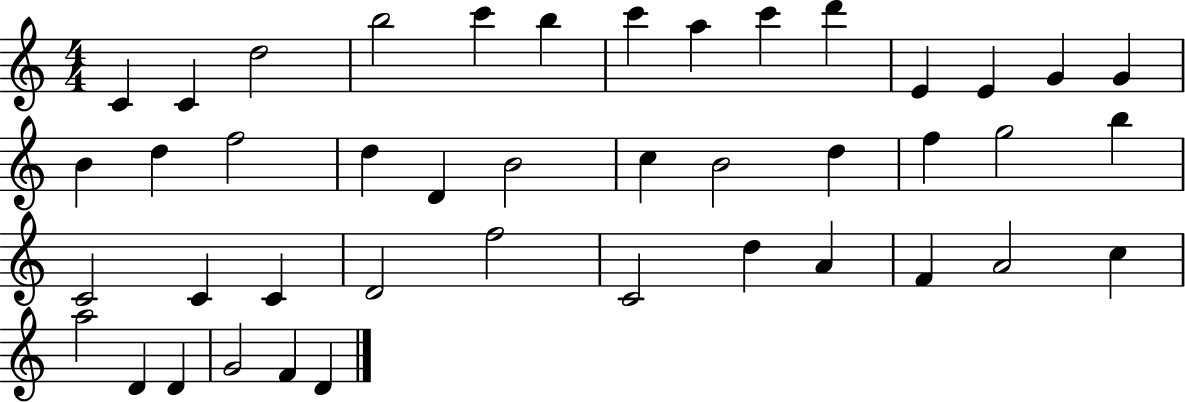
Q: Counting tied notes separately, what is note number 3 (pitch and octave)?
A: D5